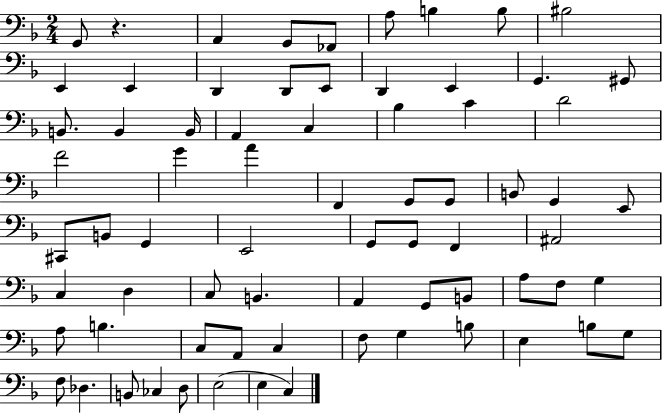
{
  \clef bass
  \numericTimeSignature
  \time 2/4
  \key f \major
  g,8 r4. | a,4 g,8 fes,8 | a8 b4 b8 | bis2 | \break e,4 e,4 | d,4 d,8 e,8 | d,4 e,4 | g,4. gis,8 | \break b,8. b,4 b,16 | a,4 c4 | bes4 c'4 | d'2 | \break f'2 | g'4 a'4 | f,4 g,8 g,8 | b,8 g,4 e,8 | \break cis,8 b,8 g,4 | e,2 | g,8 g,8 f,4 | ais,2 | \break c4 d4 | c8 b,4. | a,4 g,8 b,8 | a8 f8 g4 | \break a8 b4. | c8 a,8 c4 | f8 g4 b8 | e4 b8 g8 | \break f8 des4. | b,8 ces4 d8 | e2( | e4 c4) | \break \bar "|."
}